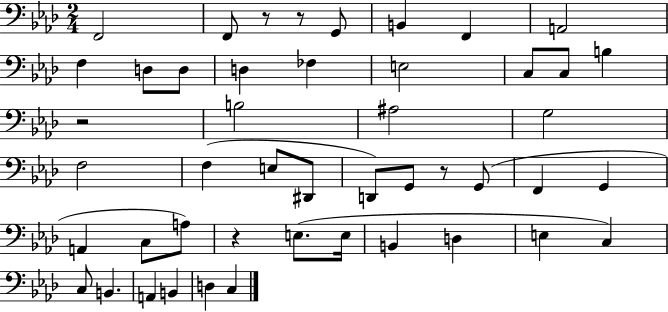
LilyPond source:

{
  \clef bass
  \numericTimeSignature
  \time 2/4
  \key aes \major
  f,2 | f,8 r8 r8 g,8 | b,4 f,4 | a,2 | \break f4 d8 d8 | d4 fes4 | e2 | c8 c8 b4 | \break r2 | b2 | ais2 | g2 | \break f2 | f4( e8 dis,8 | d,8) g,8 r8 g,8( | f,4 g,4 | \break a,4 c8 a8) | r4 e8.( e16 | b,4 d4 | e4 c4) | \break c8 b,4. | a,4 b,4 | d4 c4 | \bar "|."
}